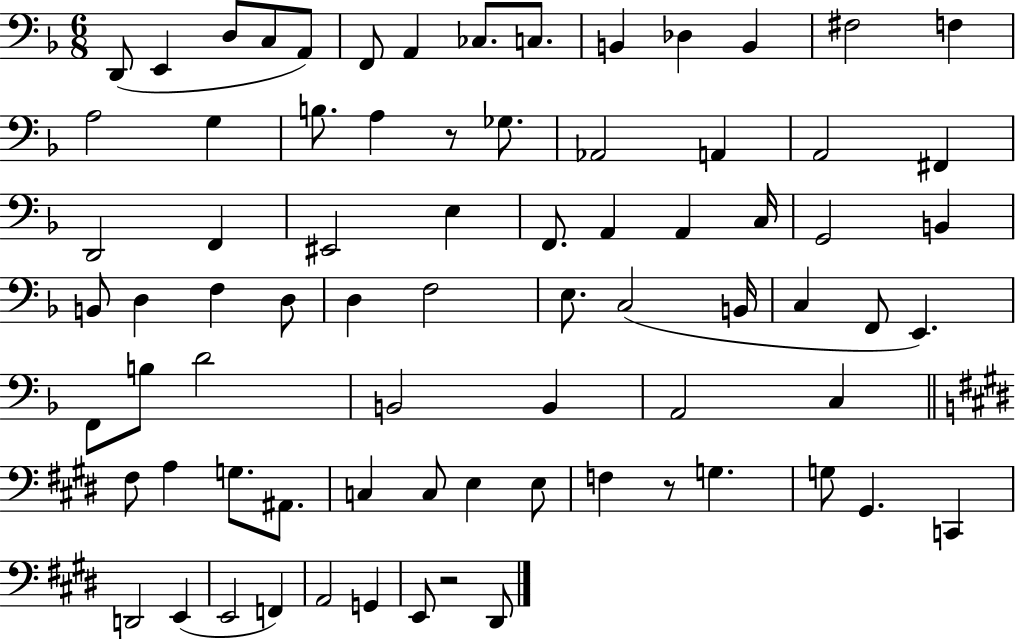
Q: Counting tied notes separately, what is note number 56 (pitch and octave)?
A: A#2